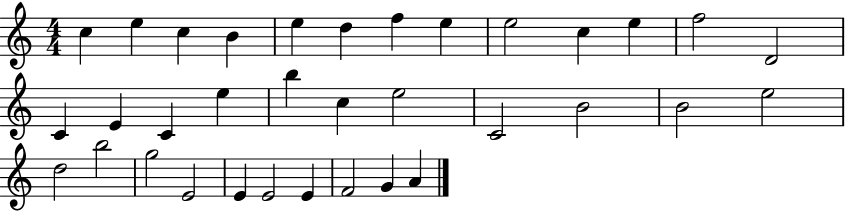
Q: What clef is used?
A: treble